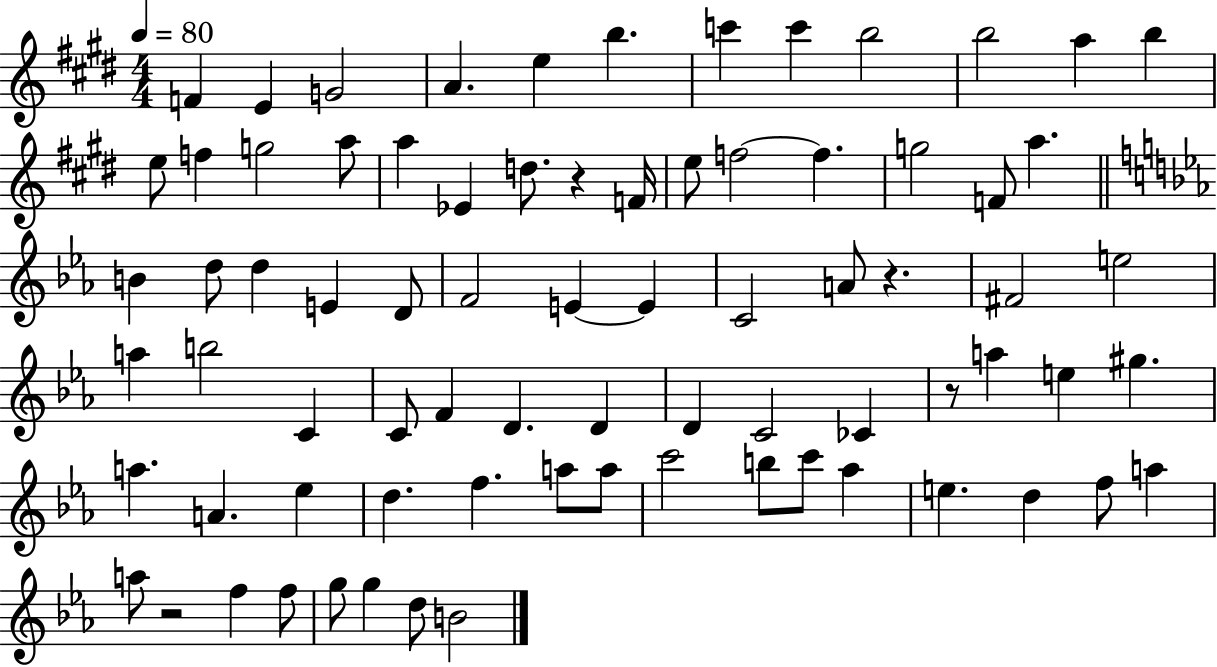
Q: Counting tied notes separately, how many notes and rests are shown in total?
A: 77